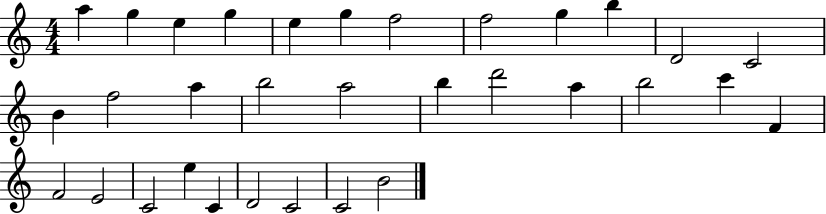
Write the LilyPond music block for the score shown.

{
  \clef treble
  \numericTimeSignature
  \time 4/4
  \key c \major
  a''4 g''4 e''4 g''4 | e''4 g''4 f''2 | f''2 g''4 b''4 | d'2 c'2 | \break b'4 f''2 a''4 | b''2 a''2 | b''4 d'''2 a''4 | b''2 c'''4 f'4 | \break f'2 e'2 | c'2 e''4 c'4 | d'2 c'2 | c'2 b'2 | \break \bar "|."
}